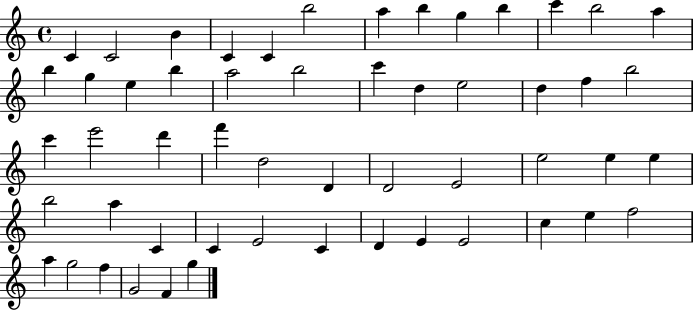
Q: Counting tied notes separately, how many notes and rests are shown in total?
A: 54